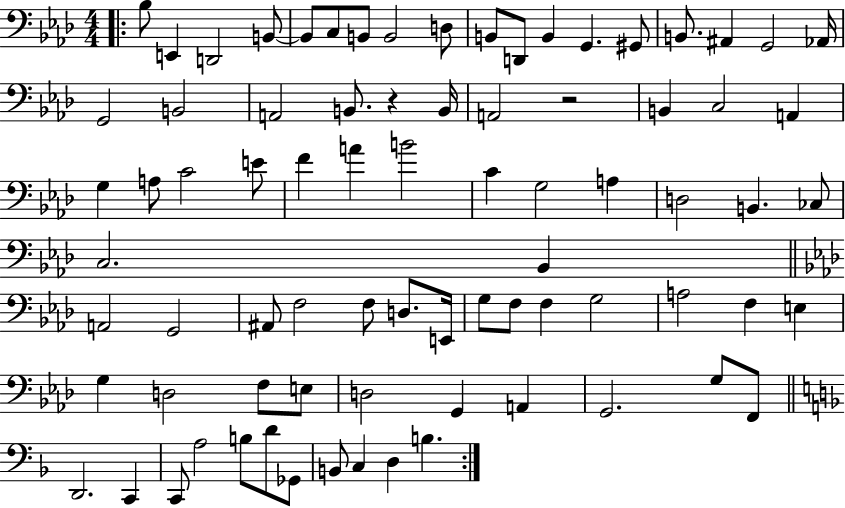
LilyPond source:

{
  \clef bass
  \numericTimeSignature
  \time 4/4
  \key aes \major
  \repeat volta 2 { \bar ".|:" bes8 e,4 d,2 b,8~ | b,8 c8 b,8 b,2 d8 | b,8 d,8 b,4 g,4. gis,8 | b,8. ais,4 g,2 aes,16 | \break g,2 b,2 | a,2 b,8. r4 b,16 | a,2 r2 | b,4 c2 a,4 | \break g4 a8 c'2 e'8 | f'4 a'4 b'2 | c'4 g2 a4 | d2 b,4. ces8 | \break c2. bes,4 | \bar "||" \break \key f \minor a,2 g,2 | ais,8 f2 f8 d8. e,16 | g8 f8 f4 g2 | a2 f4 e4 | \break g4 d2 f8 e8 | d2 g,4 a,4 | g,2. g8 f,8 | \bar "||" \break \key f \major d,2. c,4 | c,8 a2 b8 d'8 ges,8 | b,8 c4 d4 b4. | }
}